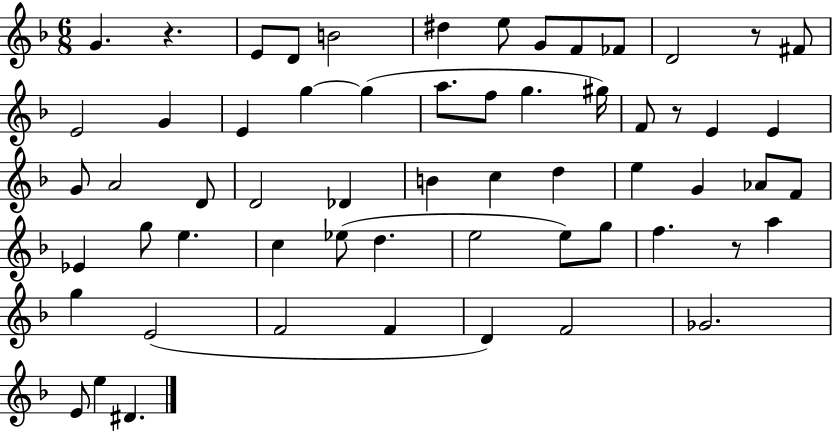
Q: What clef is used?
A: treble